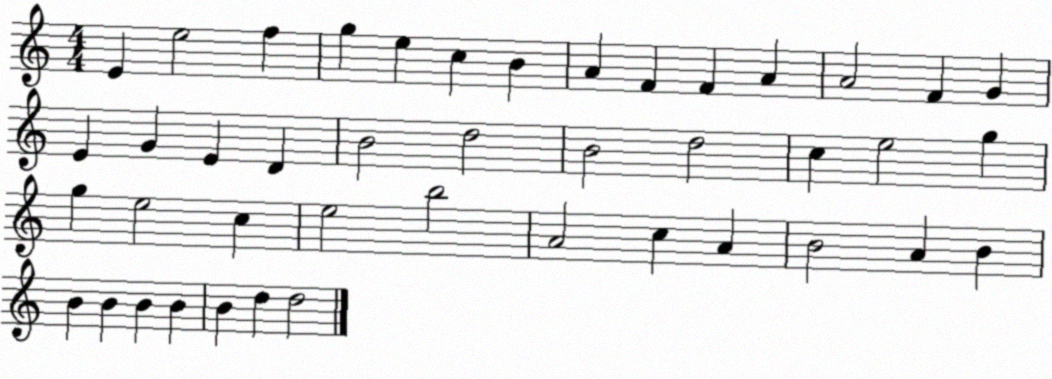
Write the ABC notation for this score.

X:1
T:
M:4/4
L:1/8
K:C
E2 e4 f2 | g2 e2 c2 B2 | A2 F2 F2 A2 | A4 F2 G2 |
E2 G2 E2 D2 | B4 d4 | B4 d4 | c2 e4 g2 |
g2 e4 c2 | e4 b4 | A4 c2 A2 | B4 A2 B2 |
B2 B2 B2 B2 | B2 d2 d4 |]